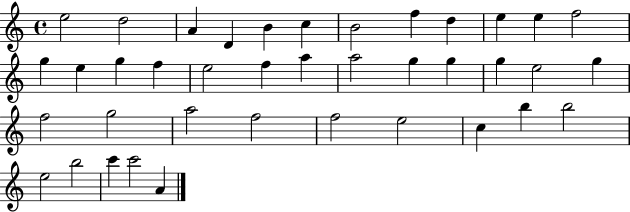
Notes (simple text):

E5/h D5/h A4/q D4/q B4/q C5/q B4/h F5/q D5/q E5/q E5/q F5/h G5/q E5/q G5/q F5/q E5/h F5/q A5/q A5/h G5/q G5/q G5/q E5/h G5/q F5/h G5/h A5/h F5/h F5/h E5/h C5/q B5/q B5/h E5/h B5/h C6/q C6/h A4/q